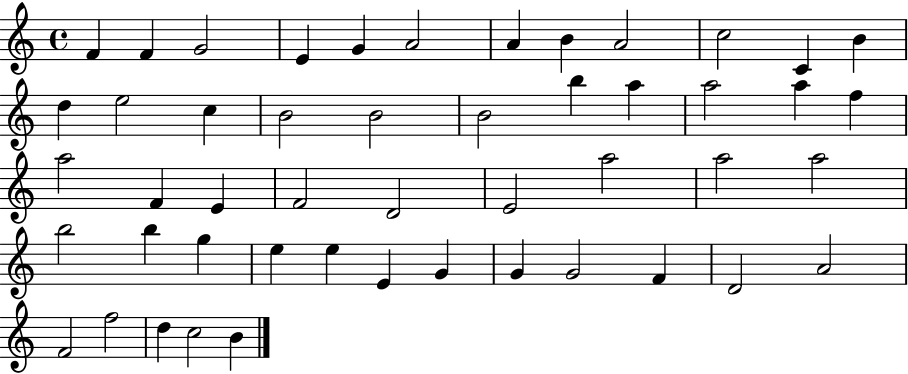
{
  \clef treble
  \time 4/4
  \defaultTimeSignature
  \key c \major
  f'4 f'4 g'2 | e'4 g'4 a'2 | a'4 b'4 a'2 | c''2 c'4 b'4 | \break d''4 e''2 c''4 | b'2 b'2 | b'2 b''4 a''4 | a''2 a''4 f''4 | \break a''2 f'4 e'4 | f'2 d'2 | e'2 a''2 | a''2 a''2 | \break b''2 b''4 g''4 | e''4 e''4 e'4 g'4 | g'4 g'2 f'4 | d'2 a'2 | \break f'2 f''2 | d''4 c''2 b'4 | \bar "|."
}